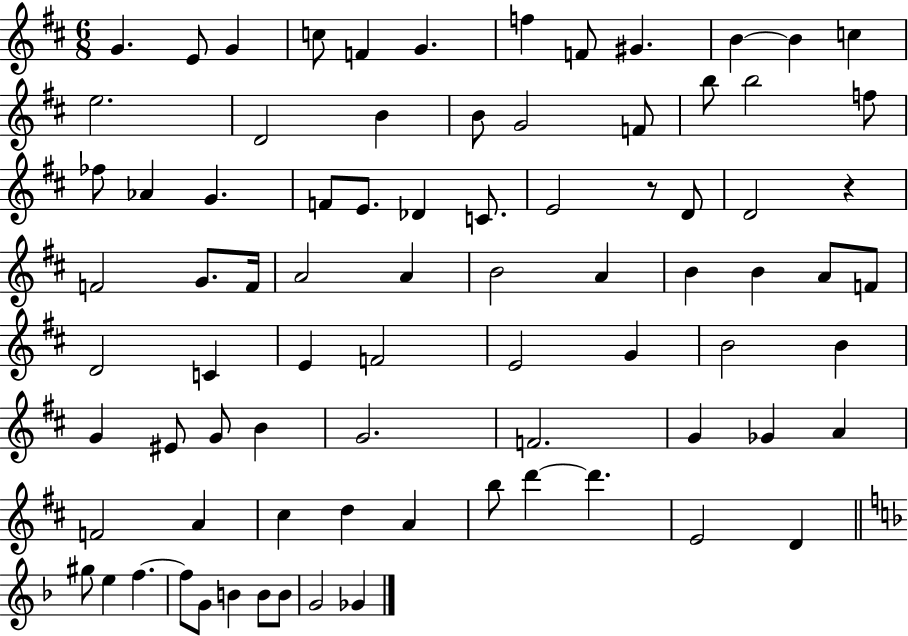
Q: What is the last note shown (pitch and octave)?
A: Gb4